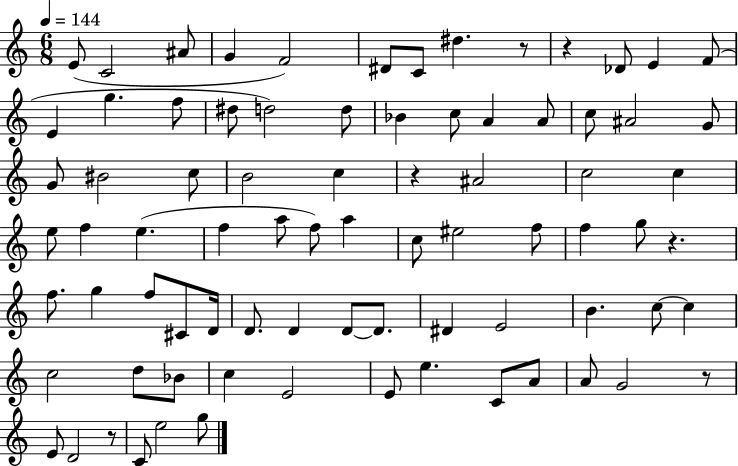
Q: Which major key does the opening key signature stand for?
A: C major